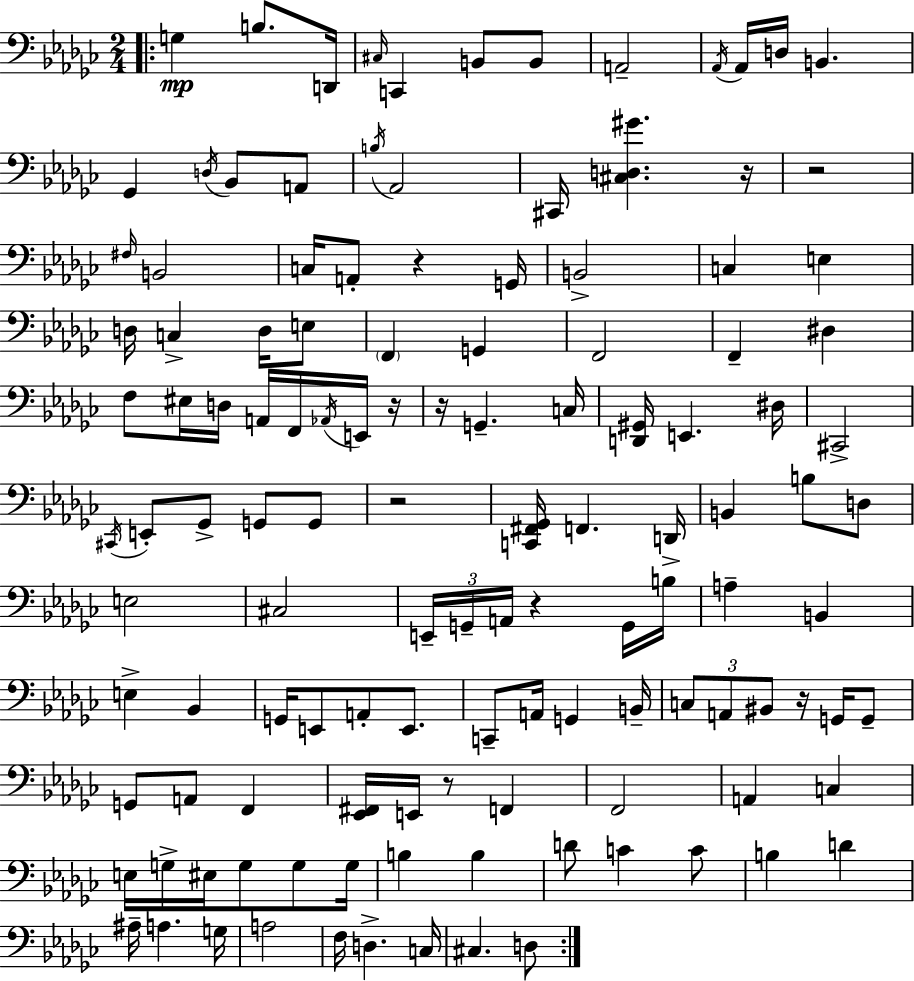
X:1
T:
M:2/4
L:1/8
K:Ebm clef=bass
|: !mp!=G,2 =B,3/2 =D,,/2 | {^C,/2} =C,,2 =B,, =B,, | !tenuto!=A,,4 | {/A,,/2} A,,/2 =D,/2 =B,,3 |
G,,2 {/=D,/2} B,, =A,, | {/=B,/2} A,,4 | ^C,,/2 [^C,=D,^G]3 z/2 | z4 |
{^F,/2} =B,,4 | =C,/2 .=A,, z2 =G,,/2 | !accent!=B,,4 | =C,2 =E,2 |
=D,/2 !accent!=C,2 =D,/2 =E, | F,,2 =G,,2 | F,,4 | !tenuto!F,,2 ^D,2 |
F, ^E,/2 =D,/2 =A,,/2 F,,/2 {/_A,,/2} =E,,/2 z/2 | z/2 !tenuto!=G,,3 =C,/2 | [=D,,^G,,]/2 =E,,3 ^D,/2 | !accent!^C,,4 |
{/^C,,/2} .=E,, !accent!G,, =G,, =G,, | z4 | [=C,,^F,,G,,]/2 =F,,3 !accent!=D,,/2 | =B,,2 =B, =D, |
=E,4 | ^C,4 | (3!tenuto!=E,,/2 !tenuto!=G,,/2 =A,,/2 z2 =G,,/2 =B,/2 | !tenuto!=A,2 =B,,2 |
!accent!=E,2 B,,2 | =G,,/2 =E,, .=A,, =E,,3/2 | !tenuto!=C,, =A,,/2 =G,,2 !tenuto!=B,,/2 | (3=C, =A,, ^B,, z/2 =G,,/2 !tenuto!=G,, |
=G,, =A,, F,,2 | [E,,^F,,]/2 =E,,/2 z =F,,2 | F,,4 | =A,,2 =C,2 |
=E,/2 !accent!=G,/2 ^E,/2 =G, =G, =G,/2 | =B,2 =B,2 | =D =C2 =C | =B,2 =D2 |
!tenuto!^A,/2 =A,3 =G,/2 | =A,4 | F,/2 !accent!=D,3 =C,/2 | ^C,3 =D, :|